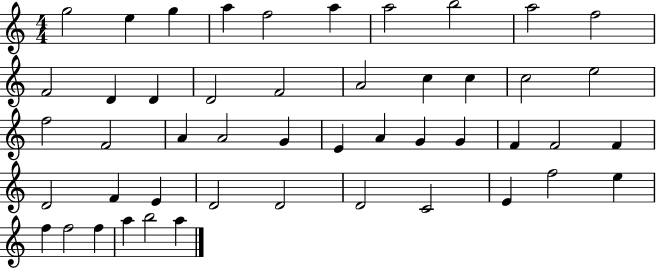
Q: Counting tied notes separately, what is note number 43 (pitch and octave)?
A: F5